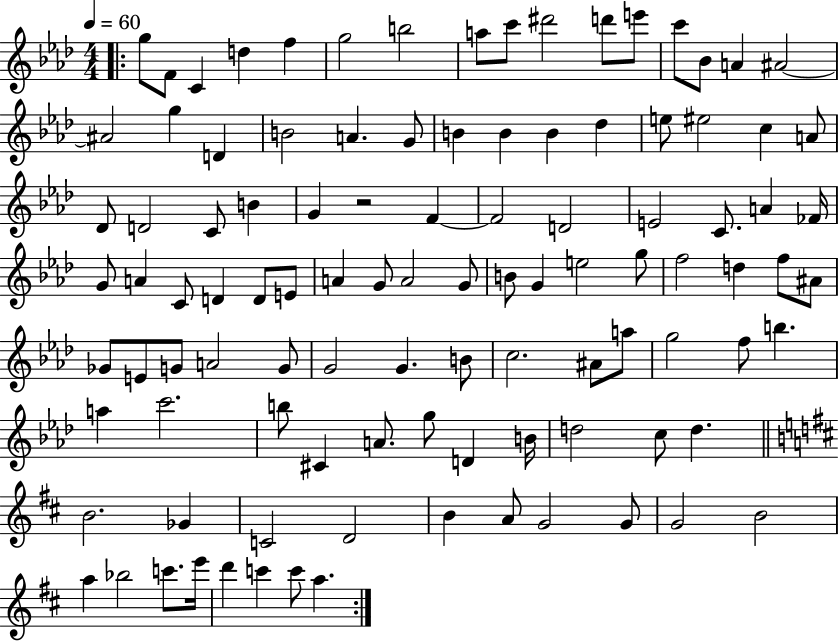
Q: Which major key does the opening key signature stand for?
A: Ab major